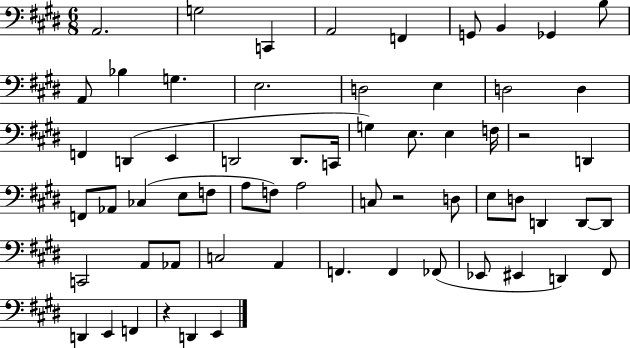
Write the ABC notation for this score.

X:1
T:
M:6/8
L:1/8
K:E clef=bass
A,,6 | =G,4 =C,,2 | A,,4 =F,,2 | =G,, B,,2 _G,,2 B, |
A,, _B,2 =G,3 | E,6 | =D,4 E,2 | =D,4 =D,2 |
=F,,2 (=D,,2 E,,2 | =D,,4 =D,,3/2 =C,,/2 | =G,2) E,3/2 E,2 =F,/2 | z4 =D,,2 |
=F,, _A,, (_C,2 E, =F, | A, =F,) A,4 | =C, z4 =D, | E, =D, =D,,2 =D,,- =D,, |
=C,,4 A,, _A,, | =C,4 A,,2 | =F,,3 =F,,2 (_F,, | _E,, ^E,,2 =D,,2) F,, |
=D,,2 E,,2 =F,,2 | z2 =D,,2 E,,2 |]